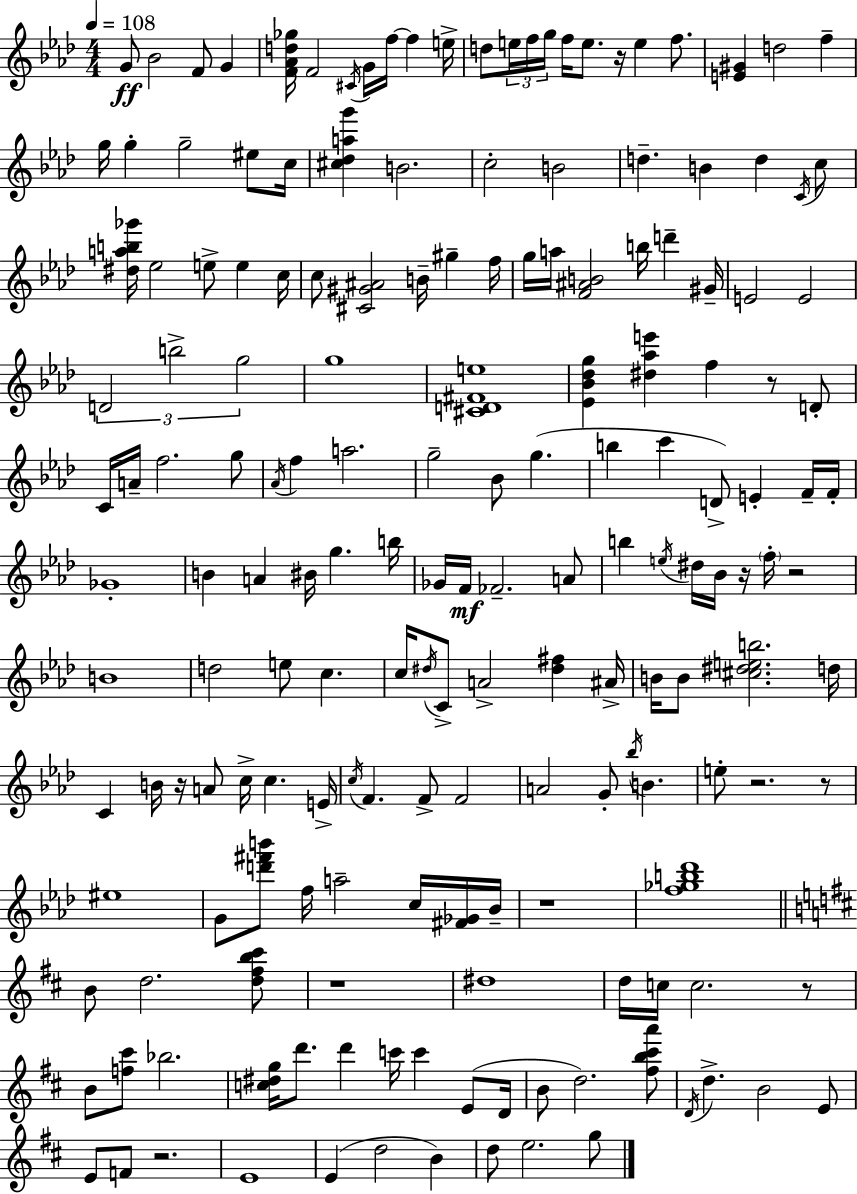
G4/e Bb4/h F4/e G4/q [F4,Ab4,D5,Gb5]/s F4/h {C#4/s} G4/s F5/s F5/q E5/s D5/e 3(E5/s F5/s G5/s) F5/s E5/e. R/s E5/q F5/e. [E4,G#4]/q D5/h F5/q G5/s G5/q G5/h E#5/e C5/s [C#5,Db5,A5,G6]/q B4/h. C5/h B4/h D5/q. B4/q D5/q {C4/s} C5/e [D#5,A5,B5,Gb6]/s Eb5/h E5/e E5/q C5/s C5/e [C#4,G#4,A#4]/h B4/s G#5/q F5/s G5/s A5/s [F4,A#4,B4]/h B5/s D6/q G#4/s E4/h E4/h 3(D4/h B5/h G5/h) G5/w [C#4,D4,F#4,E5]/w [Eb4,Bb4,Db5,G5]/q [D#5,Ab5,E6]/q F5/q R/e D4/e C4/s A4/s F5/h. G5/e {Ab4/s} F5/q A5/h. G5/h Bb4/e G5/q. B5/q C6/q D4/e E4/q F4/s F4/s Gb4/w B4/q A4/q B#4/s G5/q. B5/s Gb4/s F4/s Fb4/h. A4/e B5/q {E5/s} D#5/s Bb4/s R/s F5/s R/h B4/w D5/h E5/e C5/q. C5/s {D#5/s} C4/e A4/h [D#5,F#5]/q A#4/s B4/s B4/e [C#5,D#5,E5,B5]/h. D5/s C4/q B4/s R/s A4/e C5/s C5/q. E4/s {C5/s} F4/q. F4/e F4/h A4/h G4/e {Bb5/s} B4/q. E5/e R/h. R/e E#5/w G4/e [D6,F#6,B6]/e F5/s A5/h C5/s [F#4,Gb4]/s Bb4/s R/w [F5,Gb5,B5,Db6]/w B4/e D5/h. [D5,F#5,B5,C#6]/e R/w D#5/w D5/s C5/s C5/h. R/e B4/e [F5,C#6]/e Bb5/h. [C5,D#5,G5]/s D6/e. D6/q C6/s C6/q E4/e D4/s B4/e D5/h. [F#5,B5,C#6,A6]/e {D4/s} D5/q. B4/h E4/e E4/e F4/e R/h. E4/w E4/q D5/h B4/q D5/e E5/h. G5/e